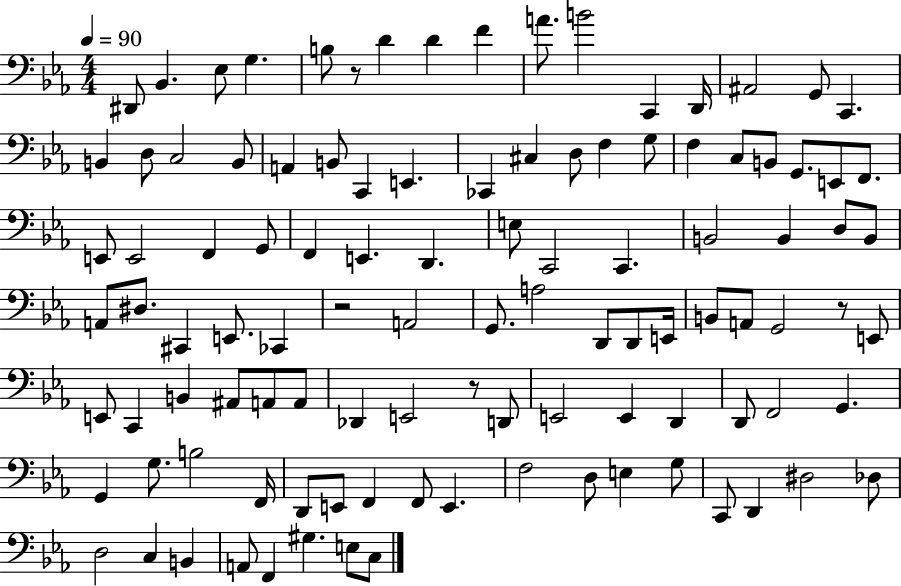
{
  \clef bass
  \numericTimeSignature
  \time 4/4
  \key ees \major
  \tempo 4 = 90
  dis,8 bes,4. ees8 g4. | b8 r8 d'4 d'4 f'4 | a'8. b'2 c,4 d,16 | ais,2 g,8 c,4. | \break b,4 d8 c2 b,8 | a,4 b,8 c,4 e,4. | ces,4 cis4 d8 f4 g8 | f4 c8 b,8 g,8. e,8 f,8. | \break e,8 e,2 f,4 g,8 | f,4 e,4. d,4. | e8 c,2 c,4. | b,2 b,4 d8 b,8 | \break a,8 dis8. cis,4 e,8. ces,4 | r2 a,2 | g,8. a2 d,8 d,8 e,16 | b,8 a,8 g,2 r8 e,8 | \break e,8 c,4 b,4 ais,8 a,8 a,8 | des,4 e,2 r8 d,8 | e,2 e,4 d,4 | d,8 f,2 g,4. | \break g,4 g8. b2 f,16 | d,8 e,8 f,4 f,8 e,4. | f2 d8 e4 g8 | c,8 d,4 dis2 des8 | \break d2 c4 b,4 | a,8 f,4 gis4. e8 c8 | \bar "|."
}